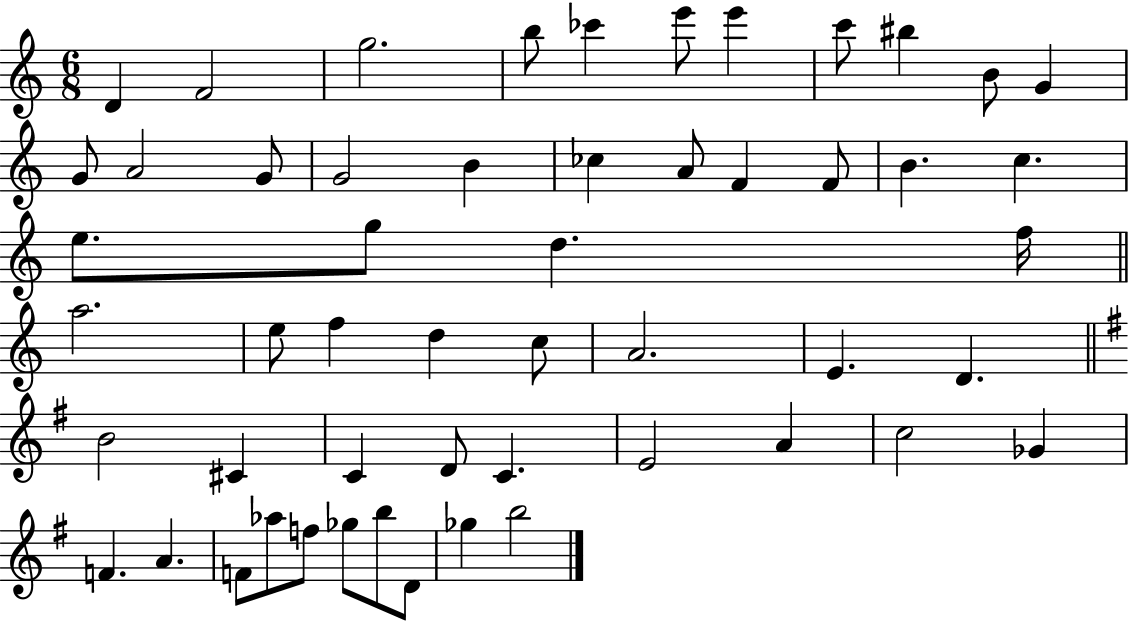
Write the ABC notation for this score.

X:1
T:
M:6/8
L:1/8
K:C
D2 F4 | g6 | b _c'2 e' e'2 | c' ^b2 =B G2 |
G A4 G | G4 B2 | _c2 A F2 F | B3 c3 |
e3/2 g d3 f/2 ||
K:Am
a6 | e f2 d2 c | A6 | E3 D3 ||
K:G
B4 ^C2 | C2 D C3 | E4 A2 | c4 _G2 |
=F3 A3 | =F _a =f _g b D | _g2 b4 |]